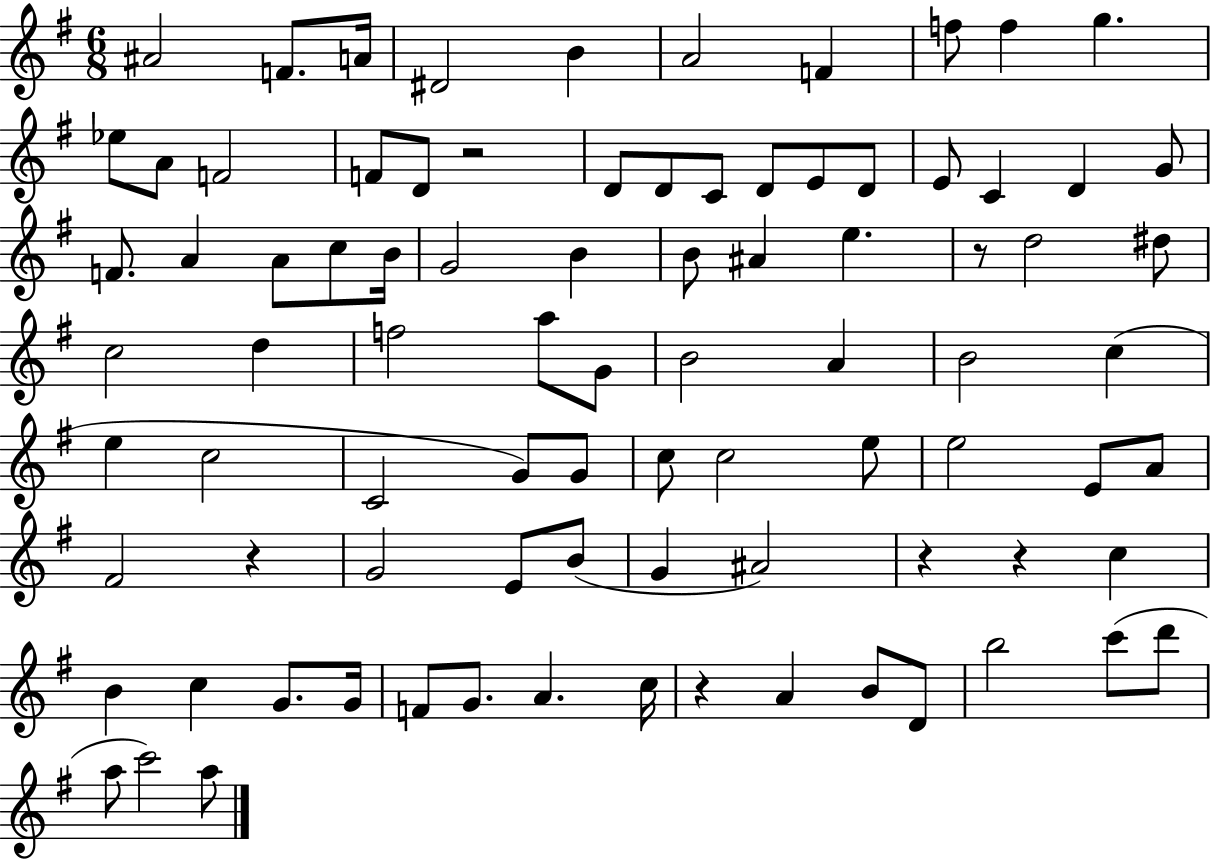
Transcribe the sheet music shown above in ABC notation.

X:1
T:
M:6/8
L:1/8
K:G
^A4 =F3/2 =A/2 | ^D4 B2 | A4 =F2 | =f =f2 g3 |
_e A =F4 | =F D z4 | D D C D E D | E C2 D2 G |
=F3/2 A2 A c B/2 | G4 B2 | B ^A2 e3 | z d4 ^d |
c4 d2 | =f4 a G | B4 A2 | B4 (c2 |
e2 c4 | C4 G) G | c c4 e | e4 E A |
F4 z2 | G4 E (B | G2 ^A4) | z2 z2 c2 |
B2 c2 G3/2 G/2 | =F G3/2 A3 c/2 | z2 A2 B D | b4 (c' d' |
a c'4) a |]